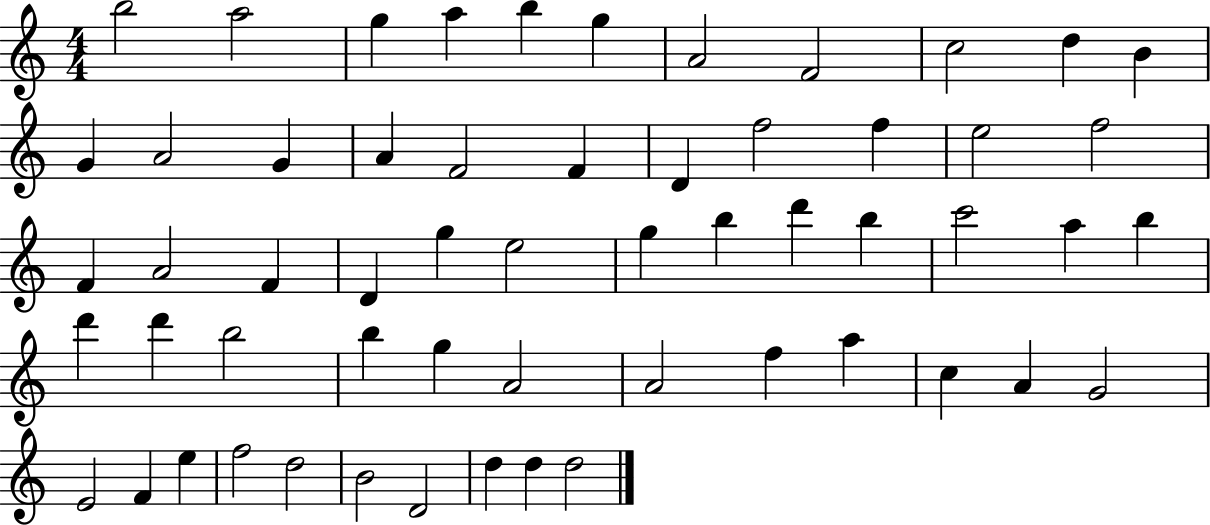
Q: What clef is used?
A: treble